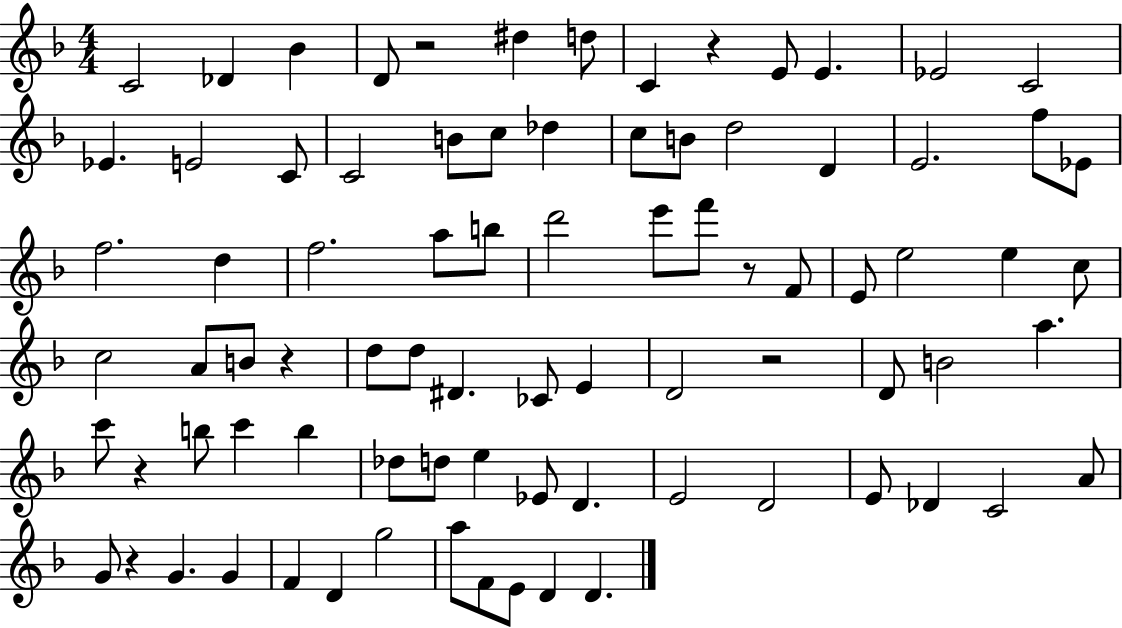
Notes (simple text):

C4/h Db4/q Bb4/q D4/e R/h D#5/q D5/e C4/q R/q E4/e E4/q. Eb4/h C4/h Eb4/q. E4/h C4/e C4/h B4/e C5/e Db5/q C5/e B4/e D5/h D4/q E4/h. F5/e Eb4/e F5/h. D5/q F5/h. A5/e B5/e D6/h E6/e F6/e R/e F4/e E4/e E5/h E5/q C5/e C5/h A4/e B4/e R/q D5/e D5/e D#4/q. Cb4/e E4/q D4/h R/h D4/e B4/h A5/q. C6/e R/q B5/e C6/q B5/q Db5/e D5/e E5/q Eb4/e D4/q. E4/h D4/h E4/e Db4/q C4/h A4/e G4/e R/q G4/q. G4/q F4/q D4/q G5/h A5/e F4/e E4/e D4/q D4/q.